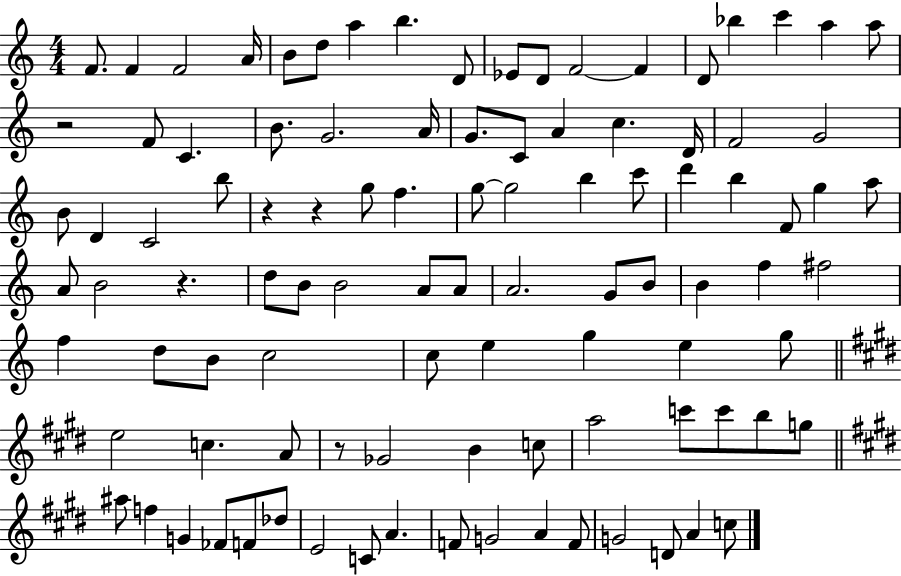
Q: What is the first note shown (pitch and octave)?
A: F4